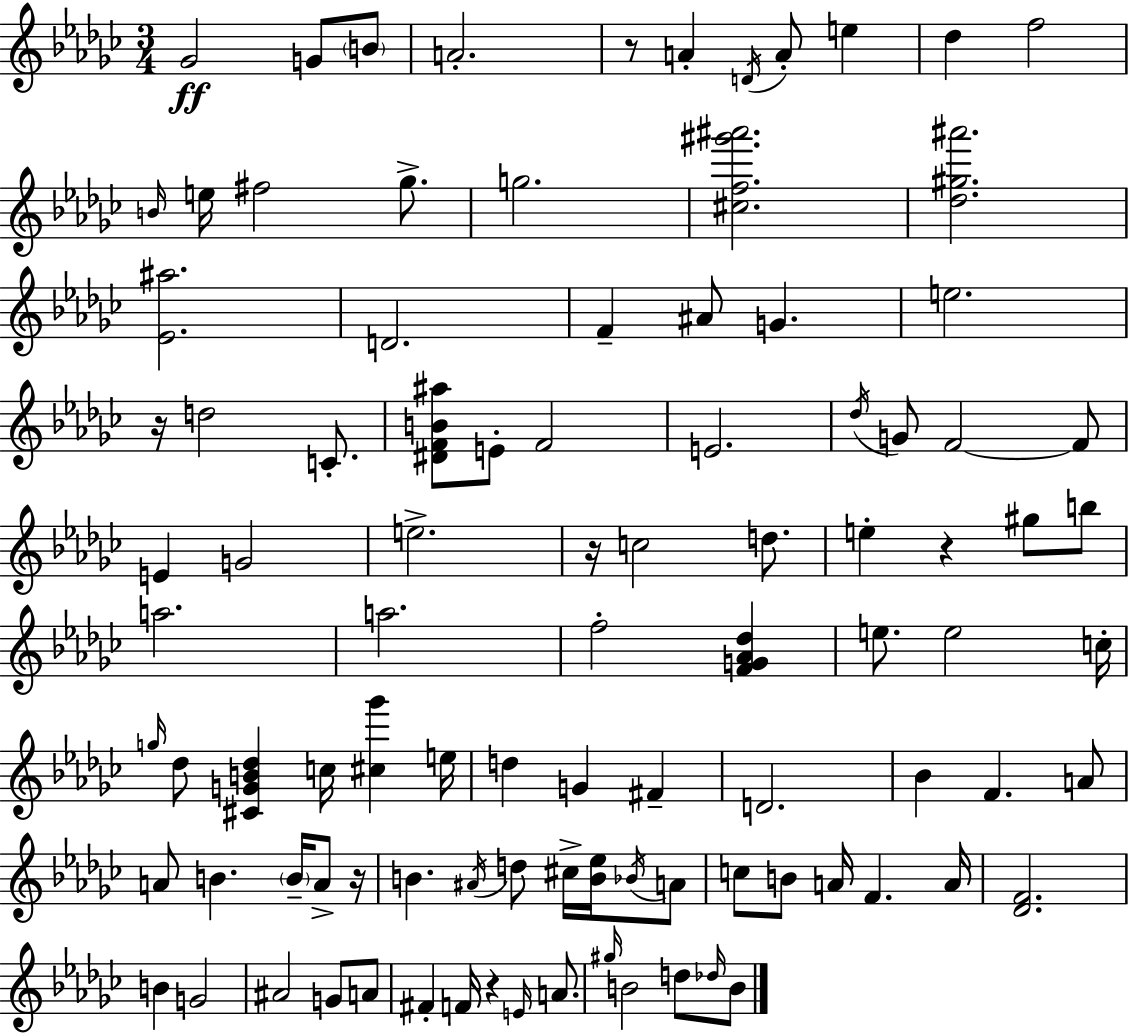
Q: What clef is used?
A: treble